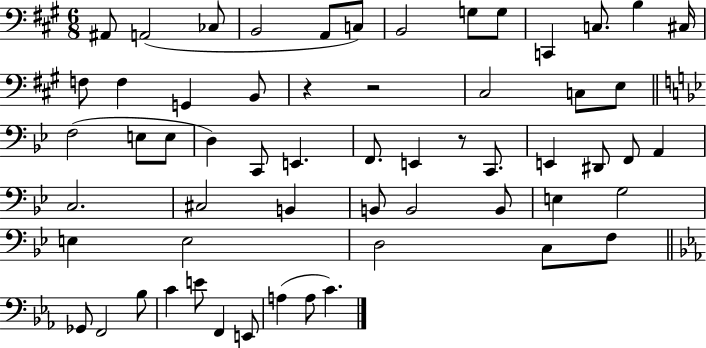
X:1
T:
M:6/8
L:1/8
K:A clef=bass
^A,, (=A,,4 _C, | B,,4 A,, =C,) | B,,4 =G, =G, | =C,,2 =C,3/2 B,2 ^C,/2 |
=F, =F,2 =G,,2 B,, | z2 z4 | C,4 =C, E, ||
K:Gm clef=bass
(F,4 =E, =E, | D,2) C,, =E,,3 | F,,3/2 =E,,2 z C,,3/2 | =E,,2 ^D,, F,, A,,2 |
C,6 | ^C,4 =B,,2 | =B,, =B,,4 =B,, | =E,2 G,4 |
=E,2 =E,4 | D,4 C, F, ||
K:Cm clef=bass
_G,, F,,4 B, | C2 =E F,,2 =E,, | (=A,2 =A, C3) |]